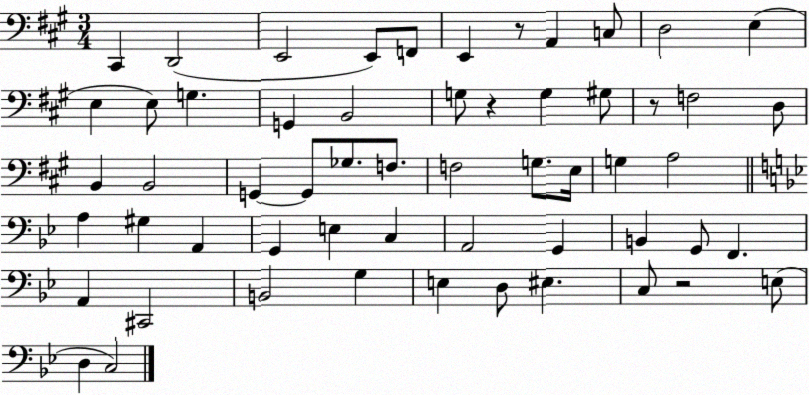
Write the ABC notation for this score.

X:1
T:
M:3/4
L:1/8
K:A clef=bass
C,,2 (D,,4 | E,,4 E,,) =F,, | E,,2 z A,,2 =C, | D,4 (E,2 |
E,2 E,) =G,3 | =G,,2 B,,4 | =G, z2 =G,2 ^G, | z =F,4 D, |
B,,2 B,,4 | =G,,2- =G,, _G,3/2 =F,3/2 | =F,4 =G,3/2 E,/2 | =G,2 A,4 ||
K:Gm clef=bass
A,2 ^G,2 A,,2 | G,,2 =E,2 C,2 | A,,4 G,,2 | =B,,2 G,, F,,3 |
A,,2 ^C,,4 | =B,,4 G,2 | =E,2 D, ^E,3 | C, z4 (=E, |
D,2 C,4) |]